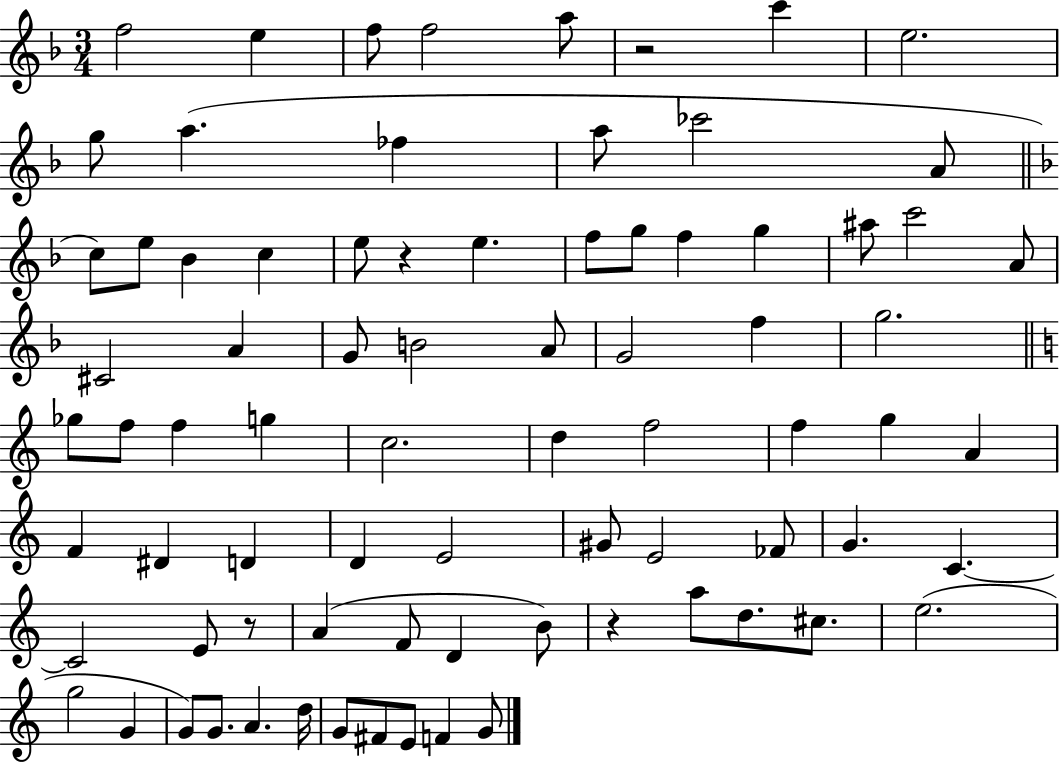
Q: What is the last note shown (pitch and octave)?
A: G4